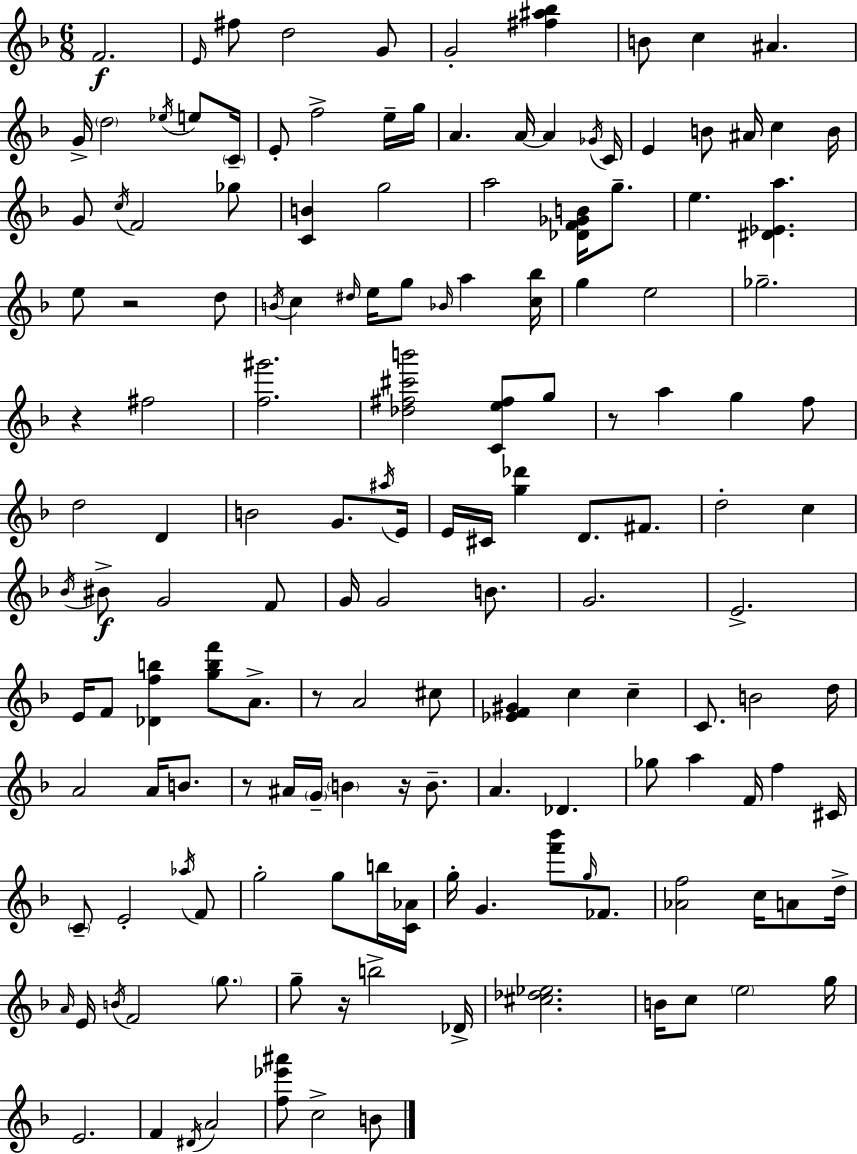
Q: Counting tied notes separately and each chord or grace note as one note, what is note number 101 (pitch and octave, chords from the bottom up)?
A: G4